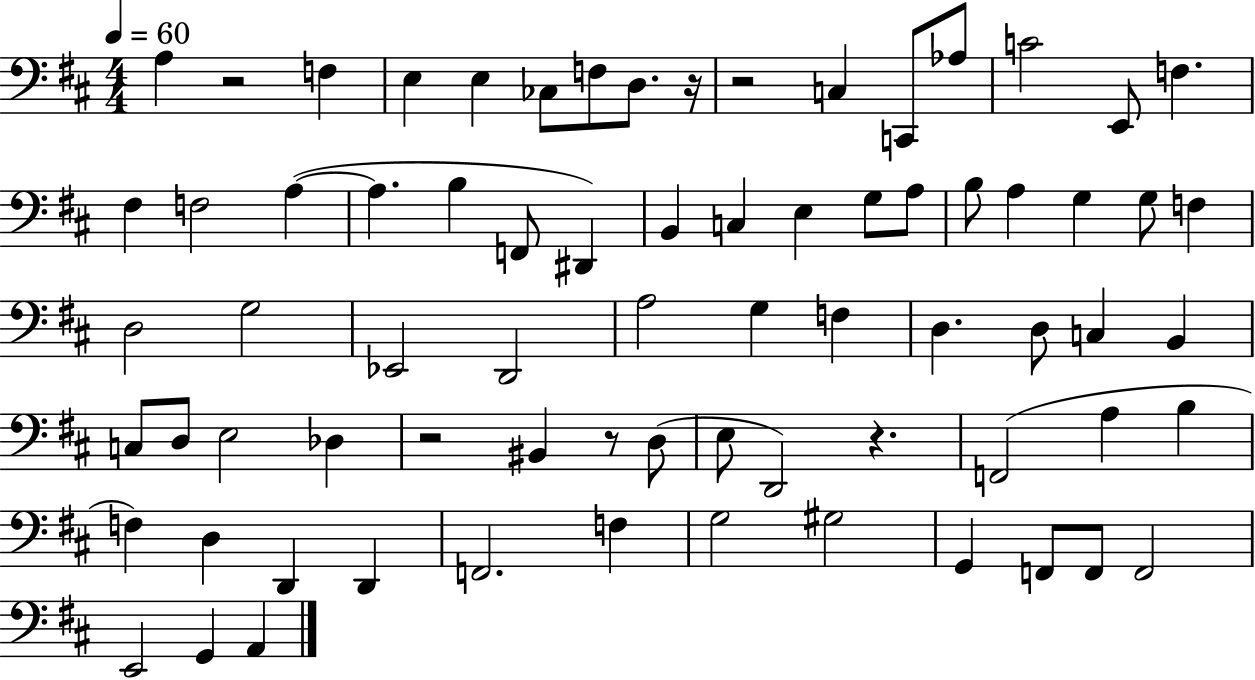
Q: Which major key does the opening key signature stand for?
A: D major